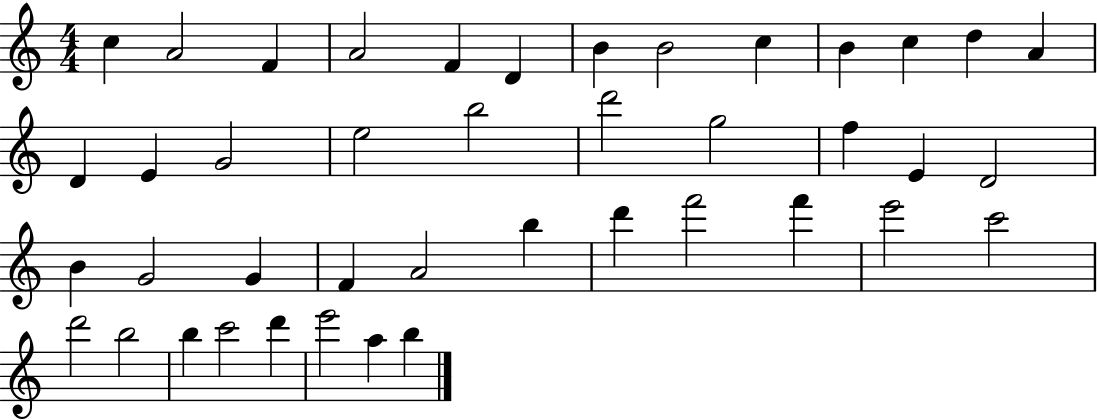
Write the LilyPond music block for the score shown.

{
  \clef treble
  \numericTimeSignature
  \time 4/4
  \key c \major
  c''4 a'2 f'4 | a'2 f'4 d'4 | b'4 b'2 c''4 | b'4 c''4 d''4 a'4 | \break d'4 e'4 g'2 | e''2 b''2 | d'''2 g''2 | f''4 e'4 d'2 | \break b'4 g'2 g'4 | f'4 a'2 b''4 | d'''4 f'''2 f'''4 | e'''2 c'''2 | \break d'''2 b''2 | b''4 c'''2 d'''4 | e'''2 a''4 b''4 | \bar "|."
}